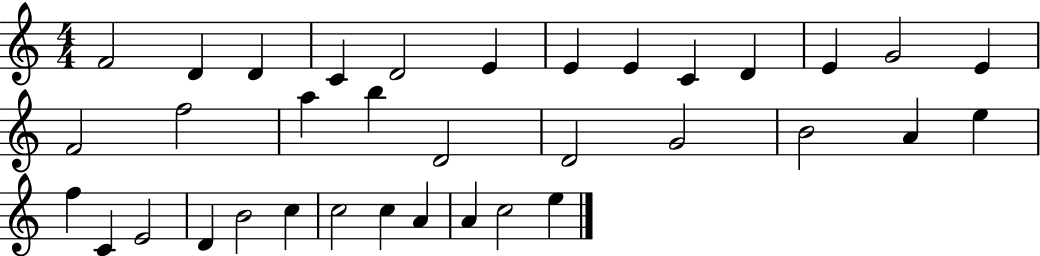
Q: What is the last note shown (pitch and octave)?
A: E5